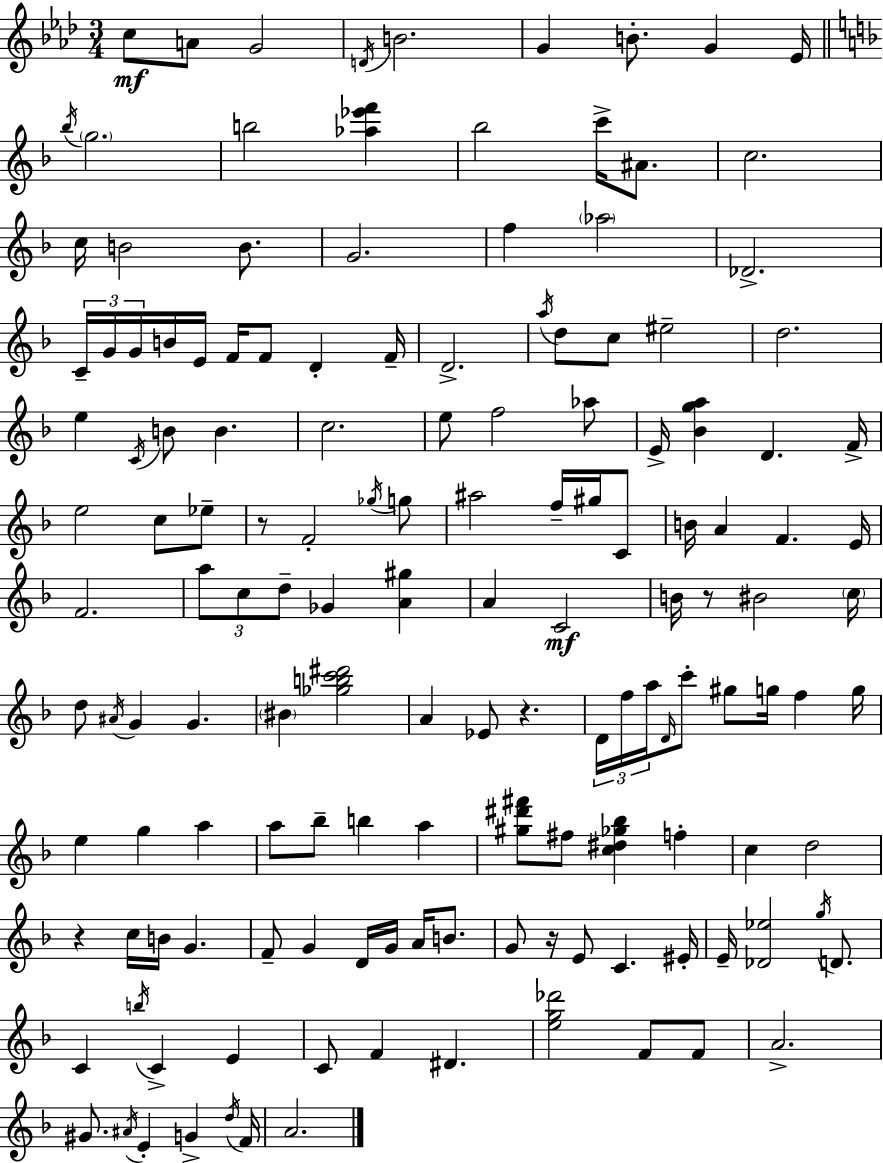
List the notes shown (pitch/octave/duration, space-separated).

C5/e A4/e G4/h {D4/s} B4/h. G4/q B4/e. G4/q Eb4/s {Bb5/s} G5/h. B5/h [Ab5,Eb6,F6]/q Bb5/h C6/s A#4/e. C5/h. C5/s B4/h B4/e. G4/h. F5/q Ab5/h Db4/h. 3(C4/s G4/s G4/s) B4/s E4/s F4/s F4/e D4/q F4/s D4/h. {A5/s} D5/e C5/e E#5/h D5/h. E5/q {C4/s} B4/e B4/q. C5/h. E5/e F5/h Ab5/e E4/s [Bb4,G5,A5]/q D4/q. F4/s E5/h C5/e Eb5/e R/e F4/h {Gb5/s} G5/e A#5/h F5/s G#5/s C4/e B4/s A4/q F4/q. E4/s F4/h. 3(A5/e C5/e D5/e) Gb4/q [A4,G#5]/q A4/q C4/h B4/s R/e B#4/h C5/s D5/e {A#4/s} G4/q G4/q. B#4/q [Gb5,B5,C6,D#6]/h A4/q Eb4/e R/q. 3(D4/s F5/s A5/s) {D4/s} C6/e G#5/e G5/s F5/q G5/s E5/q G5/q A5/q A5/e Bb5/e B5/q A5/q [G#5,D#6,F#6]/e F#5/e [C5,D#5,Gb5,Bb5]/q F5/q C5/q D5/h R/q C5/s B4/s G4/q. F4/e G4/q D4/s G4/s A4/s B4/e. G4/e R/s E4/e C4/q. E#4/s E4/s [Db4,Eb5]/h {G5/s} D4/e. C4/q {B5/s} C4/q E4/q C4/e F4/q D#4/q. [E5,G5,Db6]/h F4/e F4/e A4/h. G#4/e. {A#4/s} E4/q G4/q {D5/s} F4/s A4/h.